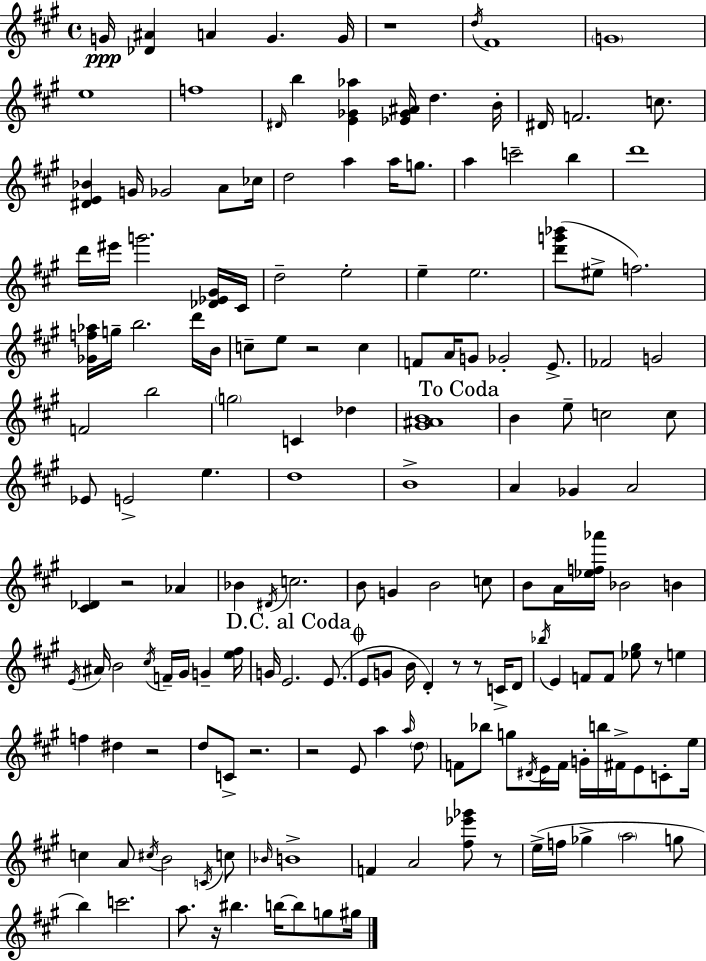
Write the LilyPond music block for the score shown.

{
  \clef treble
  \time 4/4
  \defaultTimeSignature
  \key a \major
  g'16\ppp <des' ais'>4 a'4 g'4. g'16 | r1 | \acciaccatura { d''16 } fis'1 | \parenthesize g'1 | \break e''1 | f''1 | \grace { dis'16 } b''4 <e' ges' aes''>4 <ees' ges' ais'>16 d''4. b'16-. | dis'16 f'2. c''8. | \break <dis' e' bes'>4 g'16 ges'2 a'8 ces''16 | d''2 a''4 a''16 g''8. | a''4 c'''2-- b''4 | d'''1 | \break d'''16 eis'''16 g'''2. <des' ees' gis'>16 cis'16 | d''2-- e''2-. | e''4-- e''2. | <d''' g''' bes'''>8( eis''8-> f''2.) | \break <ges' f'' aes''>16 g''16-- b''2. d'''16 b'16 | c''8-- e''8 r2 c''4 | f'8 a'16 g'8 ges'2-. e'8.-> | fes'2 g'2 | \break f'2 b''2 | \parenthesize g''2 c'4 des''4 | <gis' ais' b'>1 | \once \override Score.RehearsalMark.break-visibility = #begin-of-line-invisible \once \override Score.RehearsalMark.self-alignment-X = #RIGHT \mark "To Coda" b'4 e''8-- c''2 c''8 | \break ees'8 e'2-> e''4. | d''1 | b'1-> | a'4 ges'4 a'2 | \break <cis' des'>4 r2 aes'4 | bes'4 \acciaccatura { dis'16 } c''2. | b'8 g'4 b'2 c''8 | b'8 a'16 <ees'' f'' aes'''>16 bes'2 b'4 | \break \acciaccatura { e'16 } ais'16 b'2 \acciaccatura { cis''16 } f'16-- gis'16 g'4-- <e'' fis''>16 | g'16 e'2. e'8.( | \once \override Score.RehearsalMark.break-visibility = #begin-of-line-invisible \once \override Score.RehearsalMark.self-alignment-X = #RIGHT \mark "D.C. al Coda" <>^\markup { \musicglyph "scripts.coda" } e'8 g'8 b'16 d'4-.) r8 r8 c'16-> d'8 | \acciaccatura { bes''16 } e'4 f'8 f'8 <ees'' gis''>8 r8 e''4 | \break f''4 dis''4 r2 | d''8 c'8-> r2. | r2 e'8 a''4 \grace { a''16 } \parenthesize d''8 | f'8 bes''8 g''8 \acciaccatura { dis'16 } e'16 f'16 g'16-. b''16 fis'16-> e'8 c'8-. e''16 | \break c''4 a'8 \acciaccatura { cis''16 } b'2 \acciaccatura { c'16 } c''8 | \grace { bes'16 } b'1-> | f'4 a'2 <fis'' ees''' ges'''>8 r8 | e''16->( f''16 ges''4-> \parenthesize a''2 g''8 | \break b''4) c'''2. | a''8. r16 bis''4. b''16~ b''8 g''8 gis''16 | \bar "|."
}